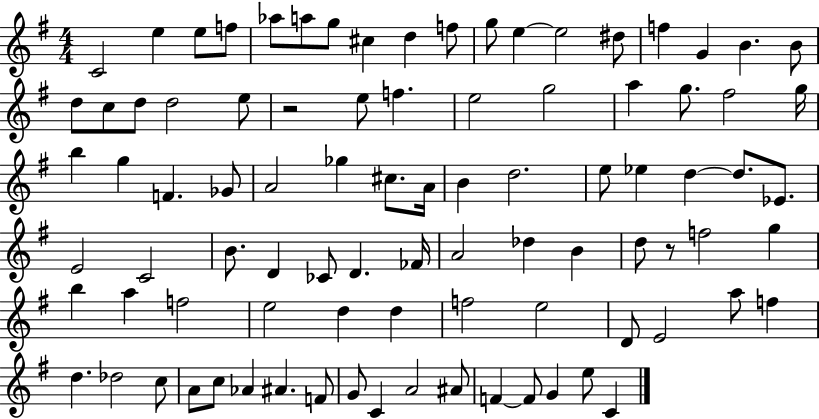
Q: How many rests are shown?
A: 2